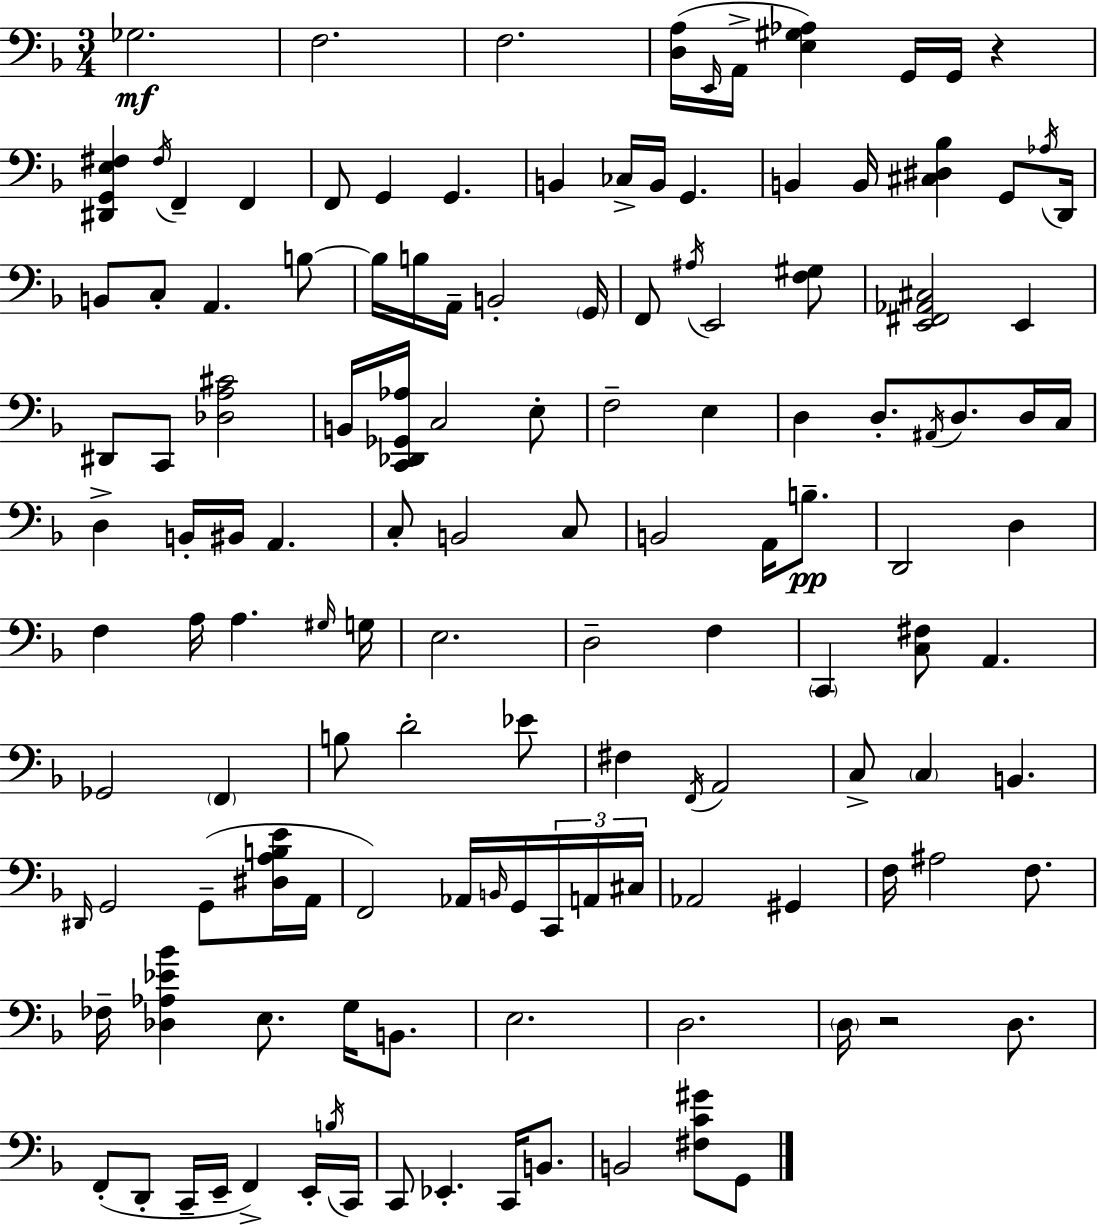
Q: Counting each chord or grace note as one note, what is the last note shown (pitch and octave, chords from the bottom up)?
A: G2